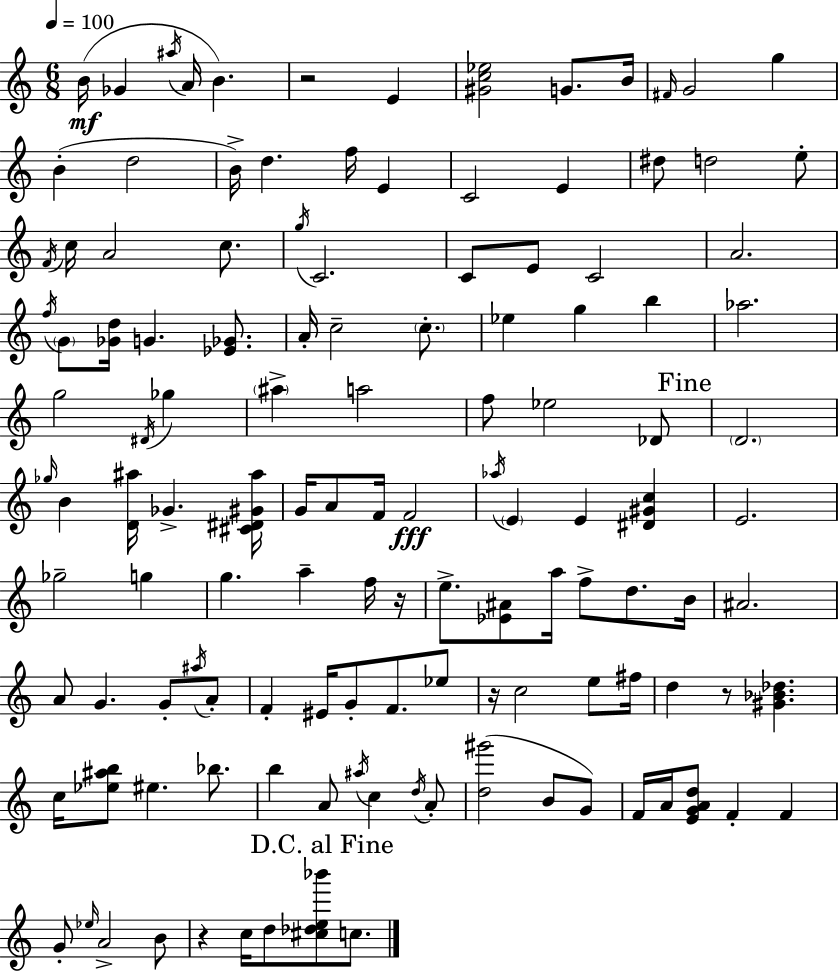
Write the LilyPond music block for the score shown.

{
  \clef treble
  \numericTimeSignature
  \time 6/8
  \key c \major
  \tempo 4 = 100
  b'16(\mf ges'4 \acciaccatura { ais''16 } a'16 b'4.) | r2 e'4 | <gis' c'' ees''>2 g'8. b'16 | \grace { fis'16 } g'2 g''4 | \break b'4-.( d''2 | b'16->) d''4. f''16 e'4 | c'2 e'4 | dis''8 d''2 e''8-. | \break \acciaccatura { f'16 } c''16 a'2 c''8. | \acciaccatura { g''16 } c'2. | c'8 e'8 c'2 | a'2. | \break \acciaccatura { f''16 } \parenthesize g'8 <ges' d''>16 g'4. <ees' ges'>8. | a'16-. c''2-- \parenthesize c''8.-. | ees''4 g''4 b''4 | aes''2. | \break g''2 \acciaccatura { dis'16 } ges''4 | \parenthesize ais''4-> a''2 | f''8 ees''2 des'8 | \once \override Score.RehearsalMark.break-visibility = #begin-of-line-invisible \once \override Score.RehearsalMark.self-alignment-X = #RIGHT \mark "Fine" \parenthesize d'2. | \break \grace { ges''16 } b'4 <d' ais''>16 ges'4.-> <cis' dis' gis' ais''>16 | g'16 a'8 f'16 f'2\fff | \acciaccatura { aes''16 } \parenthesize e'4 e'4 <dis' gis' c''>4 | e'2. | \break ges''2-- g''4 | g''4. a''4-- f''16 r16 | e''8.-> <ees' ais'>8 a''16 f''8-> d''8. b'16 | ais'2. | \break a'8 g'4. g'8-. \acciaccatura { ais''16 } a'8-. | f'4-. eis'16 g'8-. f'8. ees''8 | r16 c''2 e''8 fis''16 | d''4 r8 <gis' bes' des''>4. | \break c''16 <ees'' ais'' b''>8 eis''4. bes''8. | b''4 a'8 \acciaccatura { ais''16 } c''4 \acciaccatura { d''16 } a'8-. | <d'' gis'''>2( b'8 g'8) | f'16 a'16 <e' g' a' d''>8 f'4-. f'4 | \break g'8-. \grace { ees''16 } a'2-> b'8 | r4 c''16 d''8 <cis'' des'' e'' bes'''>8 c''8. | \once \override Score.RehearsalMark.break-visibility = #begin-of-line-invisible \once \override Score.RehearsalMark.self-alignment-X = #RIGHT \mark "D.C. al Fine" \bar "|."
}